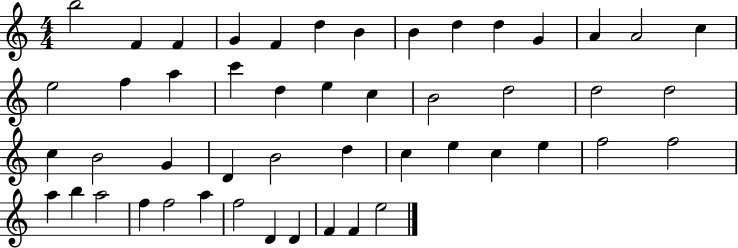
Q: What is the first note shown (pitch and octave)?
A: B5